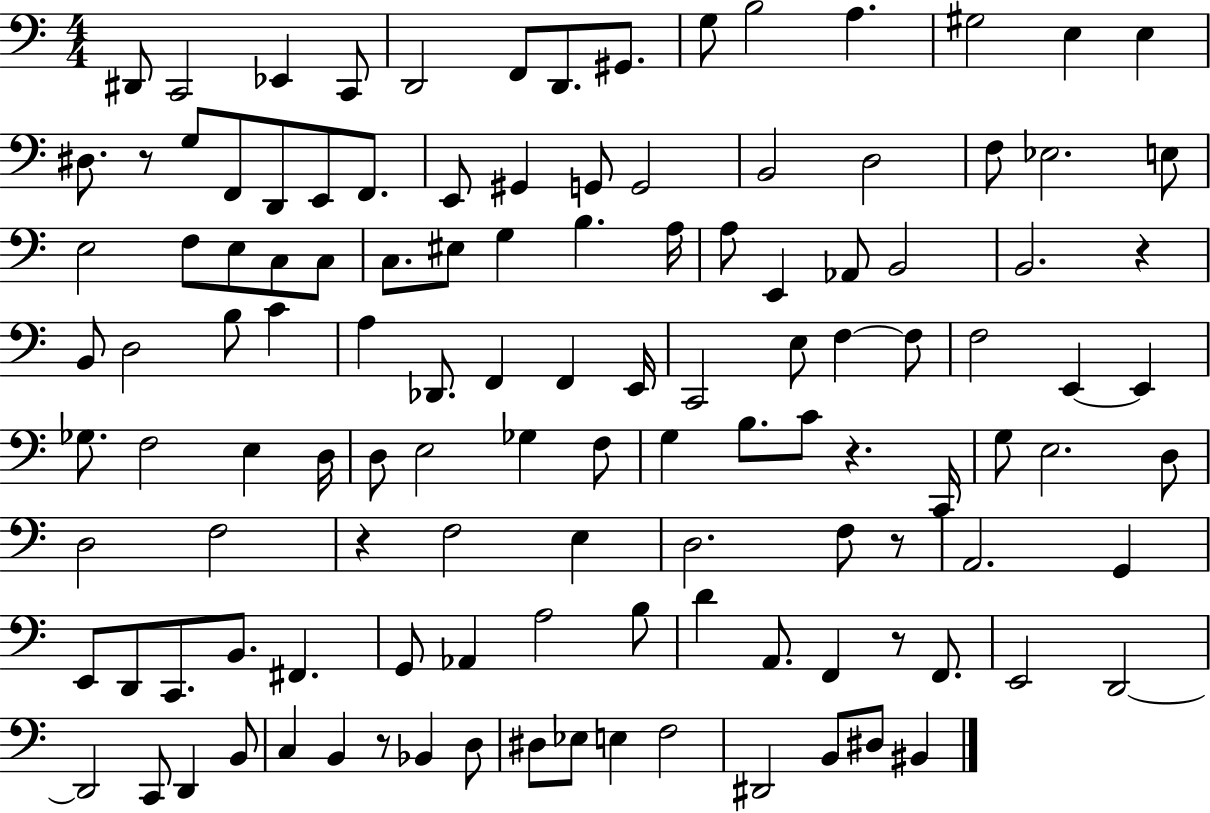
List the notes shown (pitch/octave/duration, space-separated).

D#2/e C2/h Eb2/q C2/e D2/h F2/e D2/e. G#2/e. G3/e B3/h A3/q. G#3/h E3/q E3/q D#3/e. R/e G3/e F2/e D2/e E2/e F2/e. E2/e G#2/q G2/e G2/h B2/h D3/h F3/e Eb3/h. E3/e E3/h F3/e E3/e C3/e C3/e C3/e. E#3/e G3/q B3/q. A3/s A3/e E2/q Ab2/e B2/h B2/h. R/q B2/e D3/h B3/e C4/q A3/q Db2/e. F2/q F2/q E2/s C2/h E3/e F3/q F3/e F3/h E2/q E2/q Gb3/e. F3/h E3/q D3/s D3/e E3/h Gb3/q F3/e G3/q B3/e. C4/e R/q. C2/s G3/e E3/h. D3/e D3/h F3/h R/q F3/h E3/q D3/h. F3/e R/e A2/h. G2/q E2/e D2/e C2/e. B2/e. F#2/q. G2/e Ab2/q A3/h B3/e D4/q A2/e. F2/q R/e F2/e. E2/h D2/h D2/h C2/e D2/q B2/e C3/q B2/q R/e Bb2/q D3/e D#3/e Eb3/e E3/q F3/h D#2/h B2/e D#3/e B#2/q